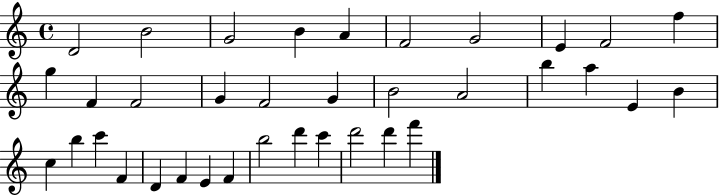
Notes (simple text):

D4/h B4/h G4/h B4/q A4/q F4/h G4/h E4/q F4/h F5/q G5/q F4/q F4/h G4/q F4/h G4/q B4/h A4/h B5/q A5/q E4/q B4/q C5/q B5/q C6/q F4/q D4/q F4/q E4/q F4/q B5/h D6/q C6/q D6/h D6/q F6/q